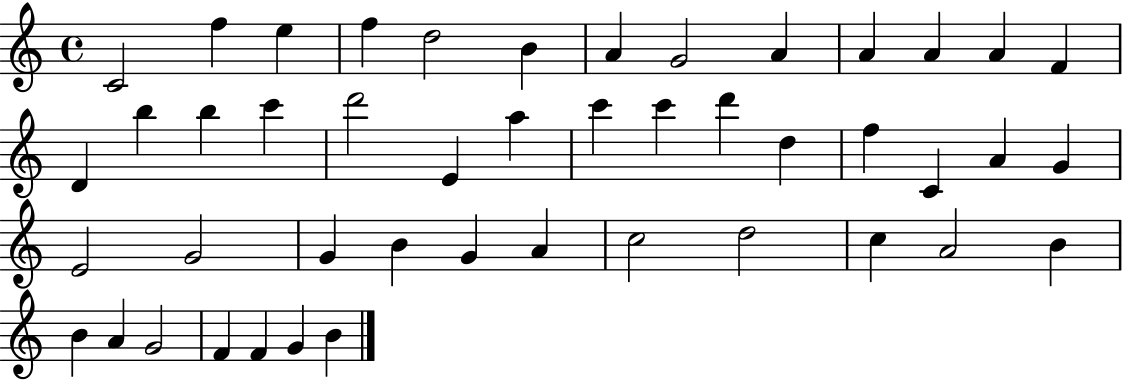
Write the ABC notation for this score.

X:1
T:
M:C
L:1/8
K:C
C4 f2 e2 | f2 d4 B2 | A2 G4 A2 | A2 A2 A2 F2 |
D2 b2 b2 c'2 | d'4 E2 a2 | c'2 c'2 d'2 d2 | f2 C2 A2 G2 |
E4 G4 | G2 B2 G2 A2 | c4 d4 | c2 A4 B2 |
B2 A2 G4 | F2 F2 G2 B2 |]